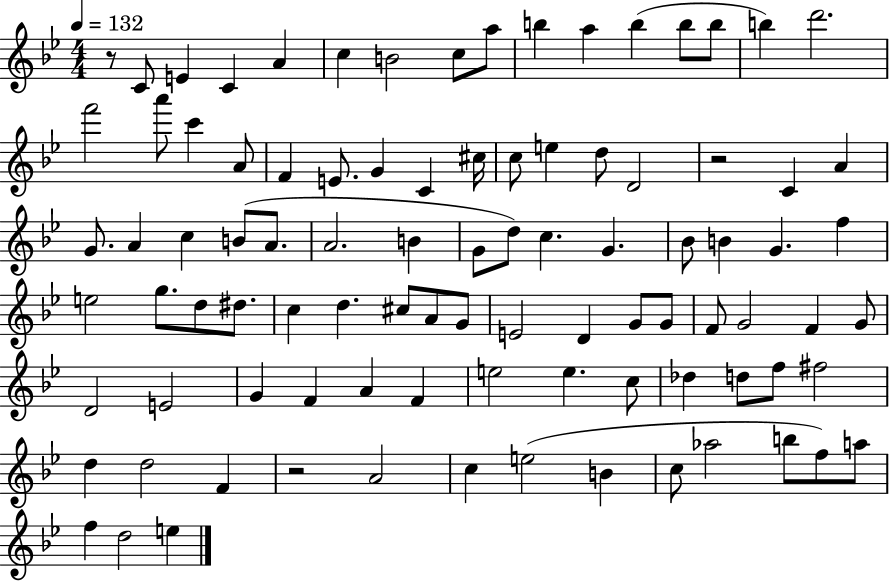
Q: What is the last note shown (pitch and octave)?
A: E5